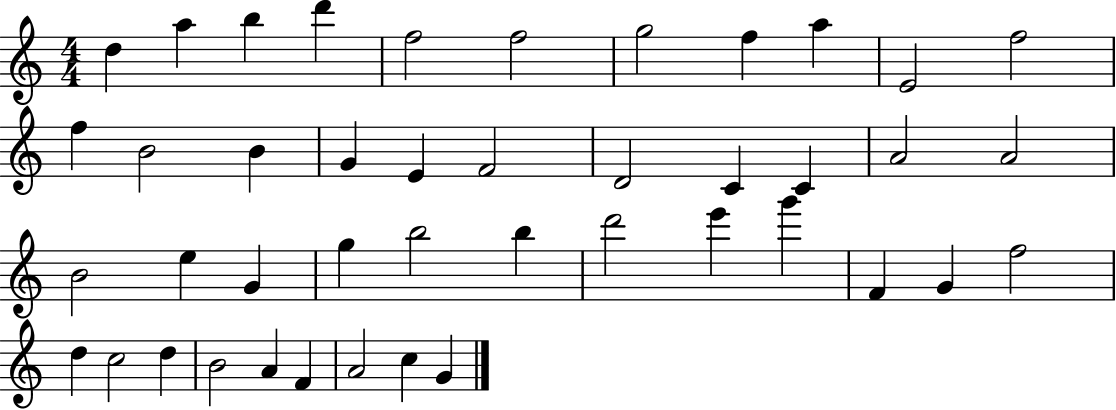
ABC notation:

X:1
T:
M:4/4
L:1/8
K:C
d2 a2 b2 d'2 | f4 f4 | g4 f2 a2 | E4 f4 |
f2 B4 B2 | G2 E2 F4 | D4 C2 C2 | A4 A4 |
B4 e2 G2 | g2 b4 b2 | d'4 e'2 g'2 | F2 G2 f4 |
d2 c4 d2 | B4 A2 F2 | A4 c2 G2 |]